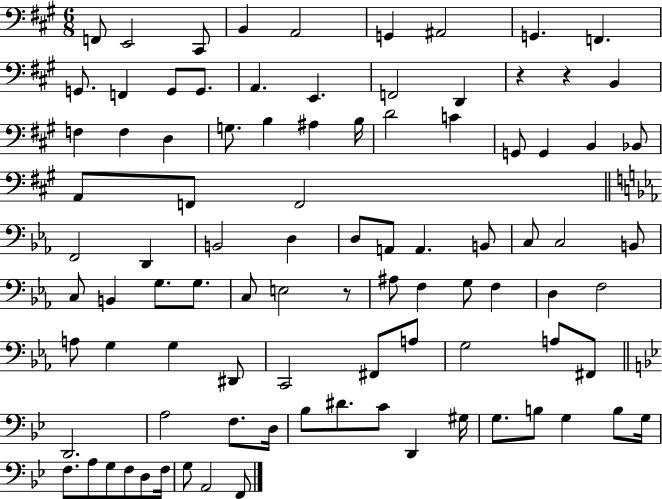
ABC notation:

X:1
T:
M:6/8
L:1/8
K:A clef=bass
=F,, E,,4 C,, | B,,2 A,,4 | =G,,2 ^A,,4 | =G,,3 =F,,3 |
=G,,3/2 =F,,2 =G,, =G,,3/2 | A,,3 E,,3 | =F,,4 D,,2 | z2 z2 B,,2 |
=F,2 =F,2 D,2 | =G,3/2 B,2 ^A,2 B,/2 | D4 =C2 | =G,, =G,,2 B,,2 _B,, |
A,, =F,, =F,,4 ||
K:Eb clef=bass
F,,4 D,,2 | =B,,4 D,2 | D, =A,, =A,,3 =B,, | C, C,4 =B,, |
C, =B,,2 G,3/2 G,3/2 | C, =E,4 z | ^A, F,2 G, F,2 | D,2 F,4 |
=A, G,2 G,2 ^D,, | C,,4 ^F,, =A, | G,4 =A, ^F,, ||
K:Bb clef=bass
D,,6 | A,4 F,3/2 D,/2 | B, ^D3/2 C =D,,2 ^G,/2 | G,3/2 =B, G,2 =B, G,/2 |
F,3/2 A, G, F, D, F,/2 | G, A,,4 F,, |]